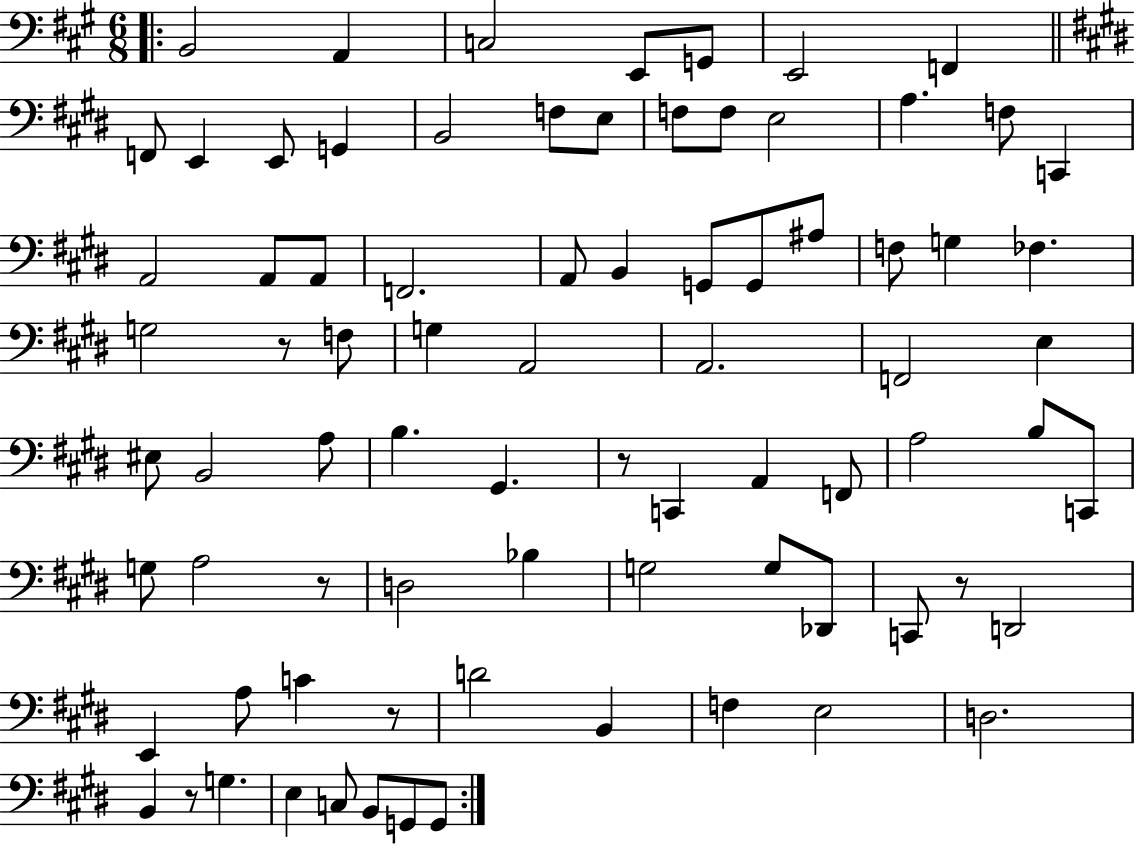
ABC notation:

X:1
T:
M:6/8
L:1/8
K:A clef=bass
|: B,,4 A,,2 | =C,4 E,, =G,, | E,,4 =F,,2 ||
K:E clef=bass
=F,, E,,2 E,, =G,,2 | B,,4 =F, E, | =F, =F, E,4 | A,3 =F, =C,,2 |
A,,4 A,, A,, | =F,,6 | A,, B,,2 =G,, =G,, ^A, | =F, =G,2 _F,3 |
=G,4 z =F, | =G,2 A,,4 | A,,6 | =F,,4 E,2 |
^E, B,,4 A, | B,3 G,,3 | z =C,,2 A,,2 =F,, | A,4 B, =C,, |
=G, A,4 z | =D,4 _B,2 | =G,4 =G, _D,, | =C,, z =D,,4 |
E,,2 A, =C2 z | =D4 B,,2 | =F,2 E,4 | =D,6 |
B,,2 z =G,3 | E,2 =C, B,, =G,, =G,, :|